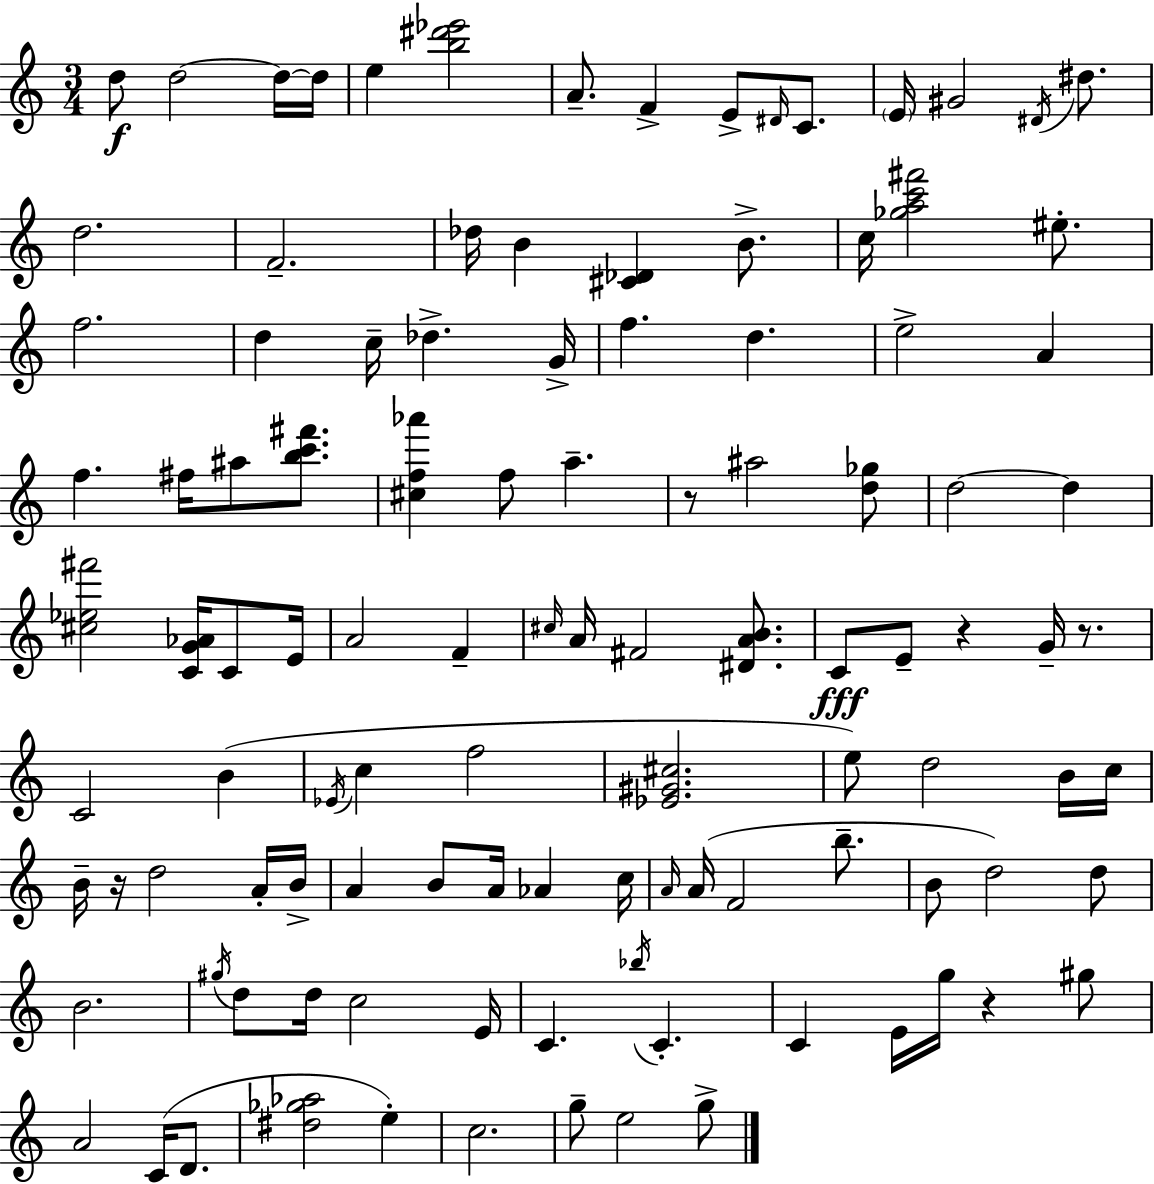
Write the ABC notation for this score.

X:1
T:
M:3/4
L:1/8
K:Am
!f!d d4- d/2- d/2 | e2 [b^d'_e']4 | !tenuto!A3/2 !accent!F2 !accent!E {^D/2} C3/2 | E/2 ^G4 {/^D/2} ^d3/2 |
d6 | !tenuto!F6 | _d/2 B2 [^C_D]2 !accent!B3/2 | c/2 [_gac'^f']4 .^e3/2 |
f6 | d2 !tenuto!c/2 !accent!_d3 !accent!G/2 | f3 d3 | !accent!e4 A2 |
f3 ^f/2 ^a [bc'^f']3/2 | [^cf_a']2 f !tenuto!=a3 | z ^a4 [d_g] | d4- d2 |
[^c_e^f']4 [=CG_A]/2 =C =E/2 | A4 !tenuto!F2 | {^c/2} A/2 ^F4 [^DAB]3/2 | !fff!C !tenuto!E z2 !tenuto!G/2 z3/2 |
C4 (B2 | {/_E/2} c2 f4 | [_E^G^c]6 | e) d4 B/2 c/2 |
!tenuto!B/2 z/2 d4 .A/2 !accent!B/2 | A2 B A/2 _A2 c/2 | {A/2} (A/2 F4 !tenuto!b3/2 | B d4) d |
B6 | {/^g/2} d d/2 c4 E/2 | C3 {/_b/2} .C3 | C2 E/2 g/2 z2 ^g |
A4 (C/2 D3/2 | [^d_g_a]4 .e2) | c6 | !tenuto!g e4 !accent!g |]